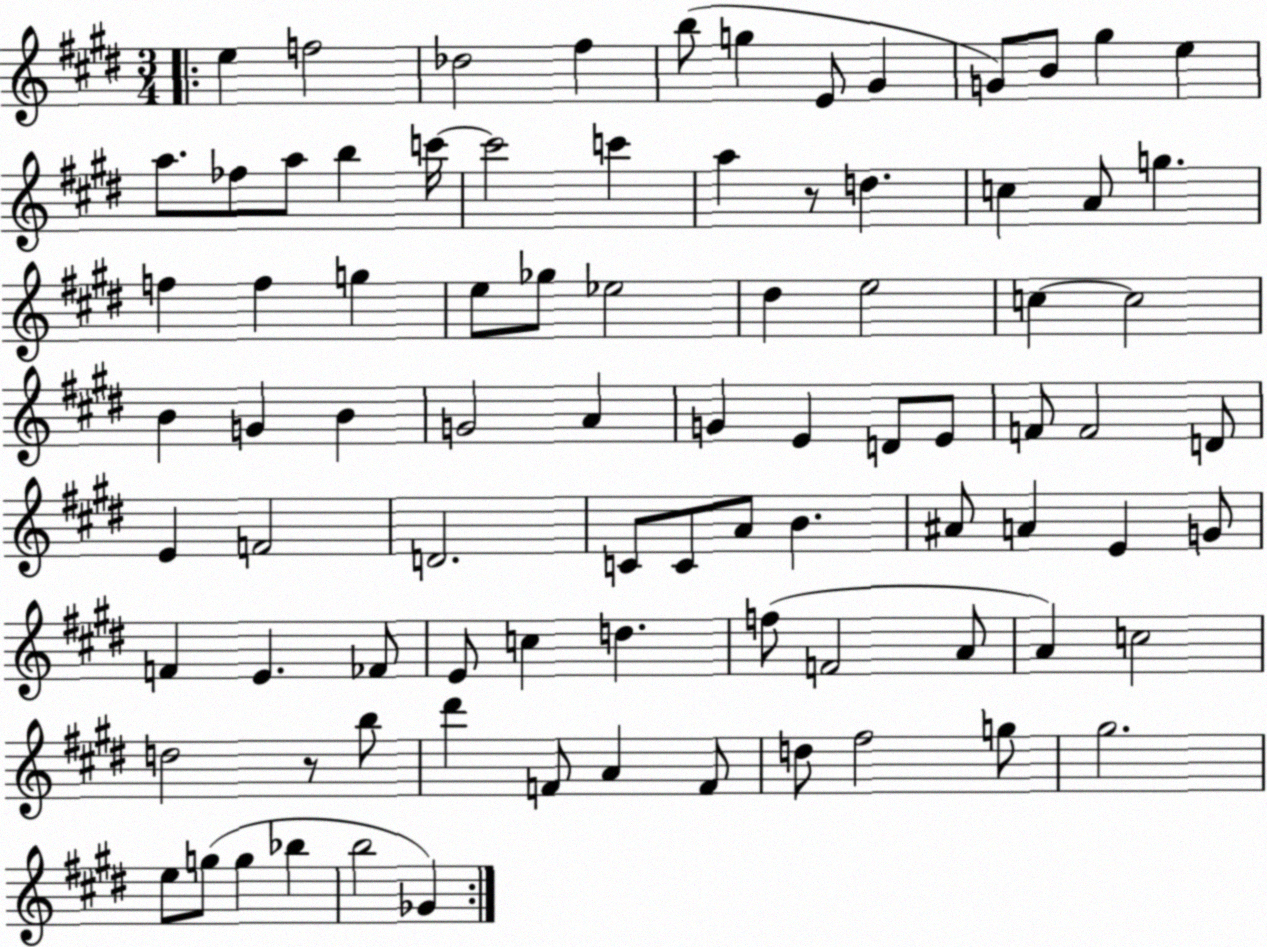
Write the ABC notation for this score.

X:1
T:
M:3/4
L:1/8
K:E
|: e2 =f4 | _d4 f2 | (b =g2 E ^G2 | =G) B ^g2 e2 |
a3/2 _f a b2 =c'/2- | =c'4 =c'2 | a2 z =d3 | =c2 A =g3 |
=f2 =f2 =g2 | e _g _e4 | d2 e4 | =c2- =c4 |
B2 =G2 B2 | =G4 A2 | =G2 E2 =D E | =F =F4 =D |
E2 =F4 | =D6 | =C =C A B3 | ^A =A2 E2 =G |
=F2 E3 _F | E =c2 =d3 | (=f =F4 A | A2) =c4 |
=d4 z b | d'2 =F A2 =F | =d f4 =g | g6 |
e (=g =g2 _b2 | b4 _G2) :|